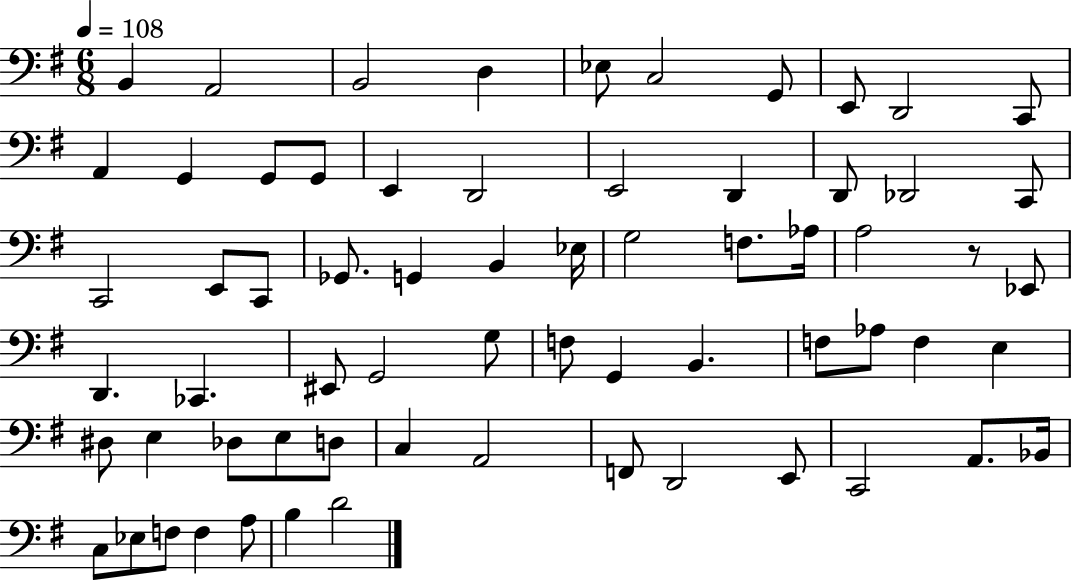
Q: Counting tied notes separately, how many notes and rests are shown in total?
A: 66